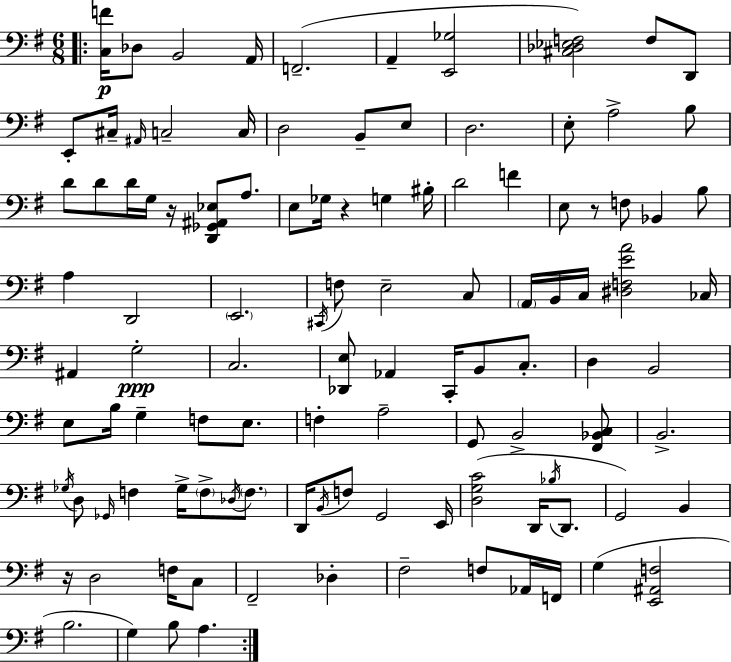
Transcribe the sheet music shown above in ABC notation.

X:1
T:
M:6/8
L:1/8
K:Em clef=bass
|: !p![C,=F]/2 _D, B,,4 A,,/2 | (!tenuto!=F,,6 | !tenuto!A,,2 [E,,_G,]4 | [^C,_D,_E,=F,]4) =F, =D,, |
.E,, !tenuto!^C,/2 {^A,,/2} !tenuto!=C,4 =C,/2 | D,4 !tenuto!B,, E, | D,6 | .E, !accent!A,4 B, |
D D D/2 G,/2 z/2 [D,,_G,,^A,,_E,] =A,3/2 | E, _G,/2 z2 =G,2 .^B,/2 | D4 =F2 | E, z =F, _B,,2 =B, |
A,2 D,,4 | E,,6 | {/^C,,/2} =F, !tenuto!E,4 =C, | A,,/2 B,,/2 C,/2 [^D,=F,EA]4 _C,/2 |
^A,,2 !ppp!.G,4 | C,6 | [_D,,E,] _A,,2 .C,,/2 B,, .C,3/2 | D,2 B,,4 |
E, B,/2 !tenuto!G,2 =F, E,3/2 | .=F,2 !tenuto!A,4 | G,, !accent!B,,4 [F,,_B,,C,] | !accent!B,,6 |
{/_G,/2} D, {_G,,/2} =F,2 !accent!_G,/2 !accent!=F, {/_D,/2} =F,3/2 | D,,/2 {/B,,/2} =F, G,,4 E,,/2 | ([D,G,C]4 D,,/2 {/_B,/2} D,,3/2 | G,,4) B,,2 |
z/2 D,4 =F,/2 C, | !tenuto!F,,4 ._D,2 | !tenuto!F,4 =F, _A,,/2 =F,,/2 | (G,2 [E,,^A,,=F,]4 |
B,6 | G,2) B, A,3 :|